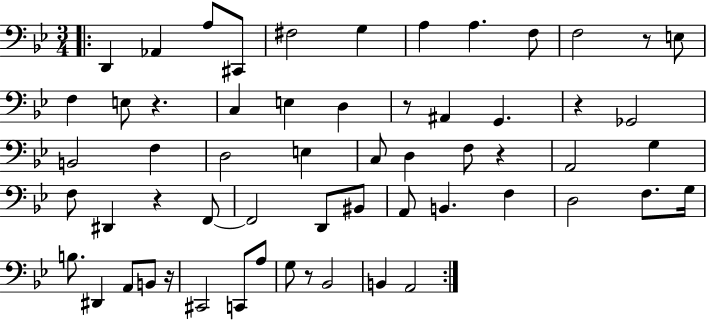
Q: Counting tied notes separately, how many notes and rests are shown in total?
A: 59